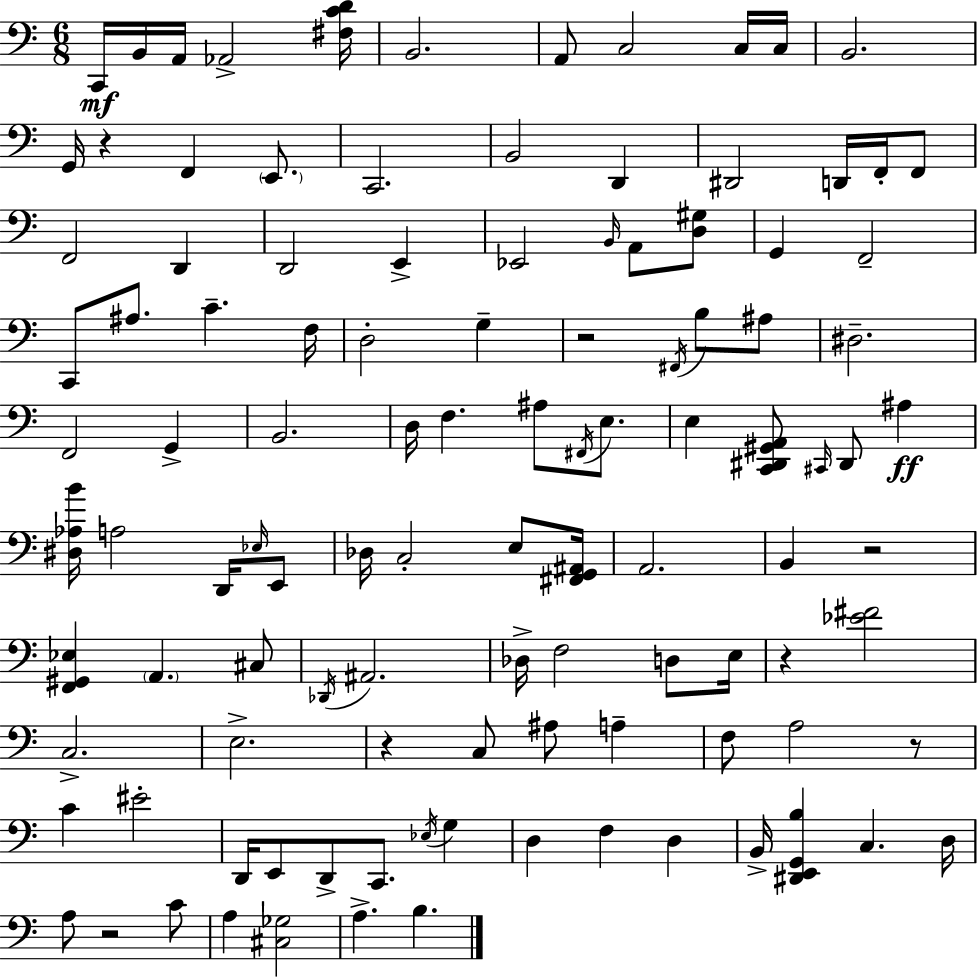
C2/s B2/s A2/s Ab2/h [F#3,C4,D4]/s B2/h. A2/e C3/h C3/s C3/s B2/h. G2/s R/q F2/q E2/e. C2/h. B2/h D2/q D#2/h D2/s F2/s F2/e F2/h D2/q D2/h E2/q Eb2/h {B2/s} A2/e [D3,G#3]/e G2/q F2/h C2/e A#3/e. C4/q. F3/s D3/h G3/q R/h {F#2/s} B3/e A#3/e D#3/h. F2/h G2/q B2/h. D3/s F3/q. A#3/e {F#2/s} E3/e. E3/q [C2,D#2,G#2,A2]/e {C#2/s} D#2/e A#3/q [D#3,Ab3,B4]/s A3/h D2/s {Eb3/s} E2/e Db3/s C3/h E3/e [F#2,G2,A#2]/s A2/h. B2/q R/h [F2,G#2,Eb3]/q A2/q. C#3/e {Db2/s} A#2/h. Db3/s F3/h D3/e E3/s R/q [Eb4,F#4]/h C3/h. E3/h. R/q C3/e A#3/e A3/q F3/e A3/h R/e C4/q E#4/h D2/s E2/e D2/e C2/e. {Eb3/s} G3/q D3/q F3/q D3/q B2/s [D#2,E2,G2,B3]/q C3/q. D3/s A3/e R/h C4/e A3/q [C#3,Gb3]/h A3/q. B3/q.